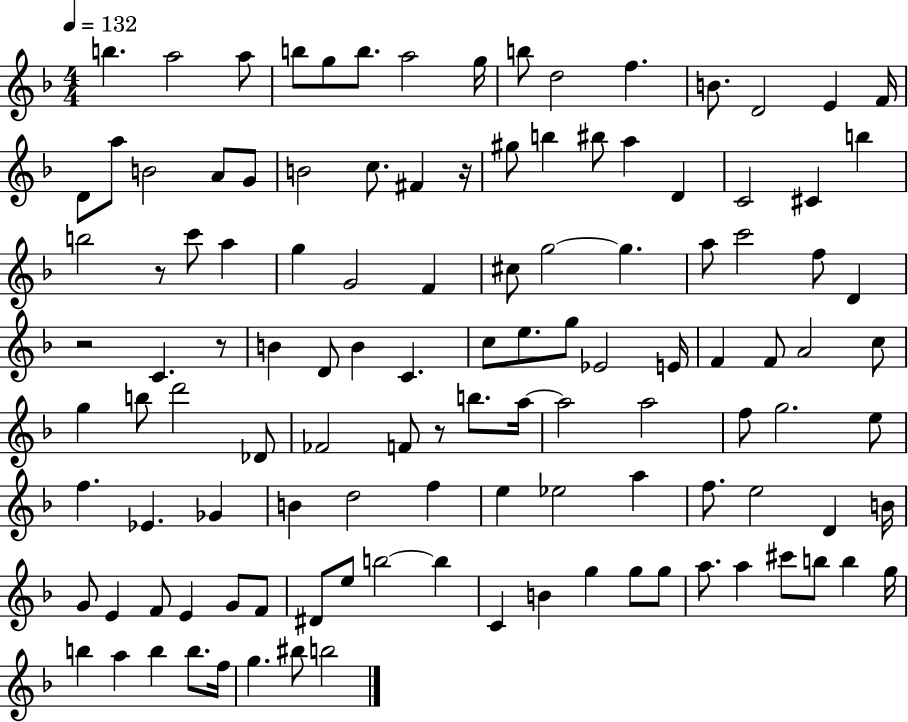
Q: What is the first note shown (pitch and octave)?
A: B5